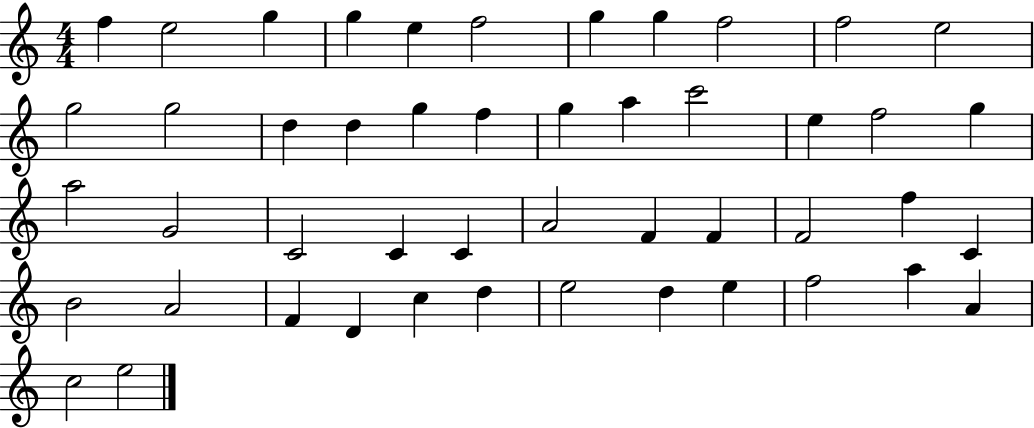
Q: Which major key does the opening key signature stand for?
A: C major